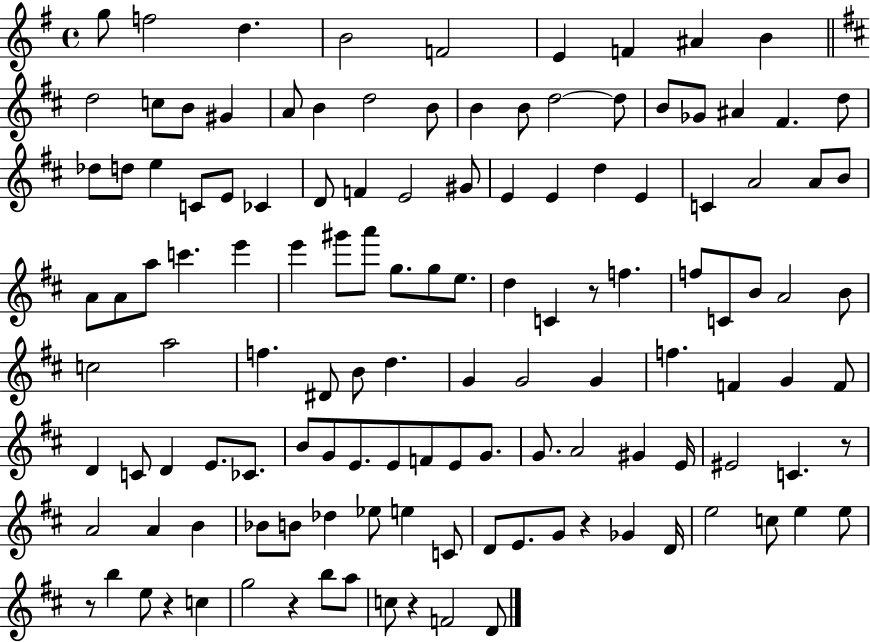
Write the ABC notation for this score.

X:1
T:
M:C
L:1/8
K:G
g =f4 d3 | B4 =F4 | E2 =F2 ^A2 B2 ||
K:D
d4 =c B ^G2 | A B2 d4 B | B2 B d4- d | B _G ^A2 F3 d |
_d =d e2 =C E _C2 | D =F2 E4 ^G | E2 E2 d2 E2 | =C2 A4 A B |
A A a =c'3 e'2 | e'2 ^g' a' =g3/2 =g e3/2 | d2 =C2 z =f3 | =f =C B A4 B |
=c4 a4 | =f3 ^D B =d3 | G2 G4 G2 | =f3 =F2 G2 =F |
D2 =C D2 E3/2 _C3/2 | B G E3/2 E =F E G3/2 | G3/2 A4 ^G2 E/2 | ^E4 =C3 z |
A4 A2 B2 | _B =B _d2 _e =e2 =C | D E3/2 G z2 _G2 D/2 | e4 =c e2 e |
z b2 e z2 =c2 | g4 z2 b a | =c z2 =F4 D |]